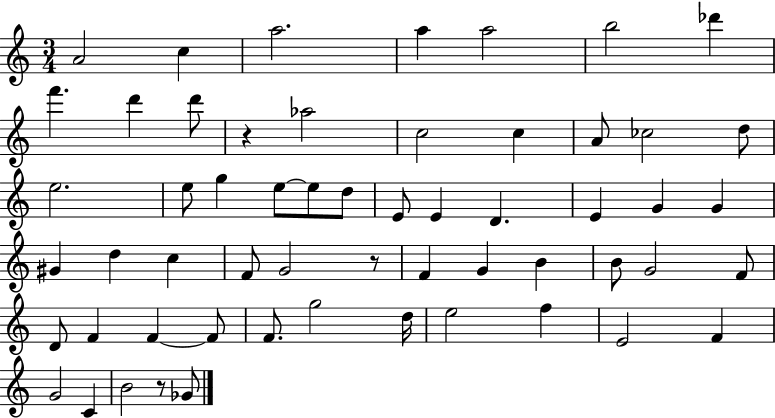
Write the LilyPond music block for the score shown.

{
  \clef treble
  \numericTimeSignature
  \time 3/4
  \key c \major
  a'2 c''4 | a''2. | a''4 a''2 | b''2 des'''4 | \break f'''4. d'''4 d'''8 | r4 aes''2 | c''2 c''4 | a'8 ces''2 d''8 | \break e''2. | e''8 g''4 e''8~ e''8 d''8 | e'8 e'4 d'4. | e'4 g'4 g'4 | \break gis'4 d''4 c''4 | f'8 g'2 r8 | f'4 g'4 b'4 | b'8 g'2 f'8 | \break d'8 f'4 f'4~ f'8 | f'8. g''2 d''16 | e''2 f''4 | e'2 f'4 | \break g'2 c'4 | b'2 r8 ges'8 | \bar "|."
}